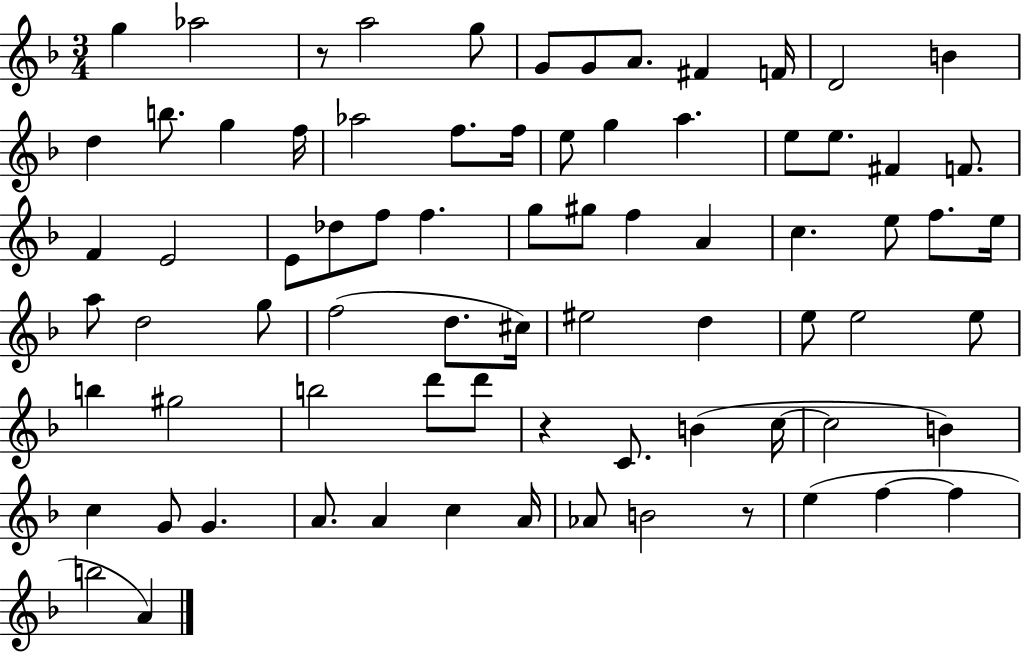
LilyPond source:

{
  \clef treble
  \numericTimeSignature
  \time 3/4
  \key f \major
  g''4 aes''2 | r8 a''2 g''8 | g'8 g'8 a'8. fis'4 f'16 | d'2 b'4 | \break d''4 b''8. g''4 f''16 | aes''2 f''8. f''16 | e''8 g''4 a''4. | e''8 e''8. fis'4 f'8. | \break f'4 e'2 | e'8 des''8 f''8 f''4. | g''8 gis''8 f''4 a'4 | c''4. e''8 f''8. e''16 | \break a''8 d''2 g''8 | f''2( d''8. cis''16) | eis''2 d''4 | e''8 e''2 e''8 | \break b''4 gis''2 | b''2 d'''8 d'''8 | r4 c'8. b'4( c''16~ | c''2 b'4) | \break c''4 g'8 g'4. | a'8. a'4 c''4 a'16 | aes'8 b'2 r8 | e''4( f''4~ f''4 | \break b''2 a'4) | \bar "|."
}